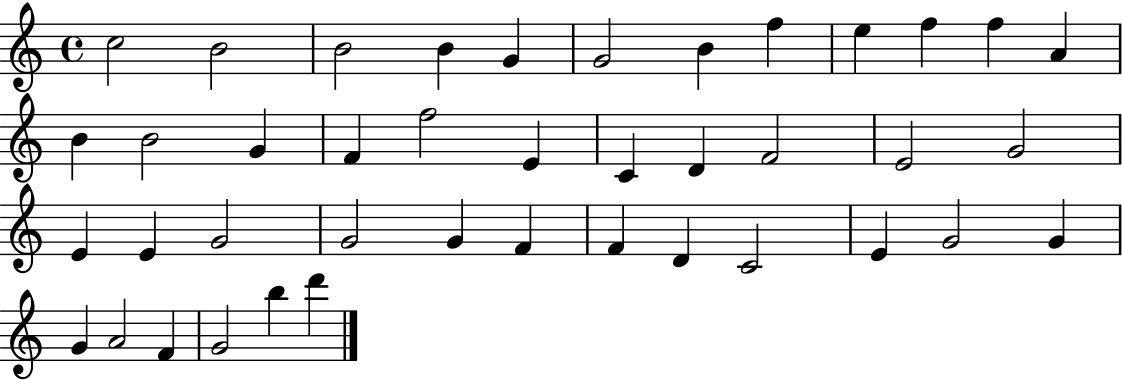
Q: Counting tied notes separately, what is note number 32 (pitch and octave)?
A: C4